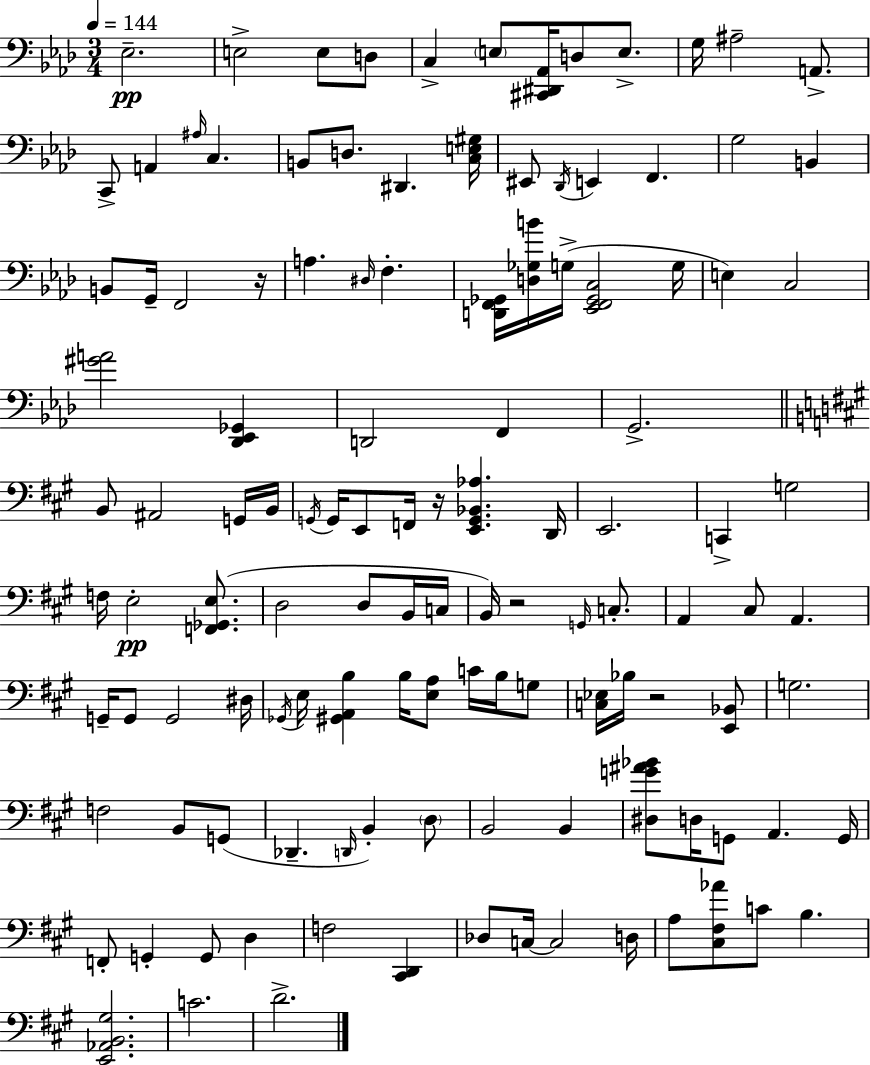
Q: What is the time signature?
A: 3/4